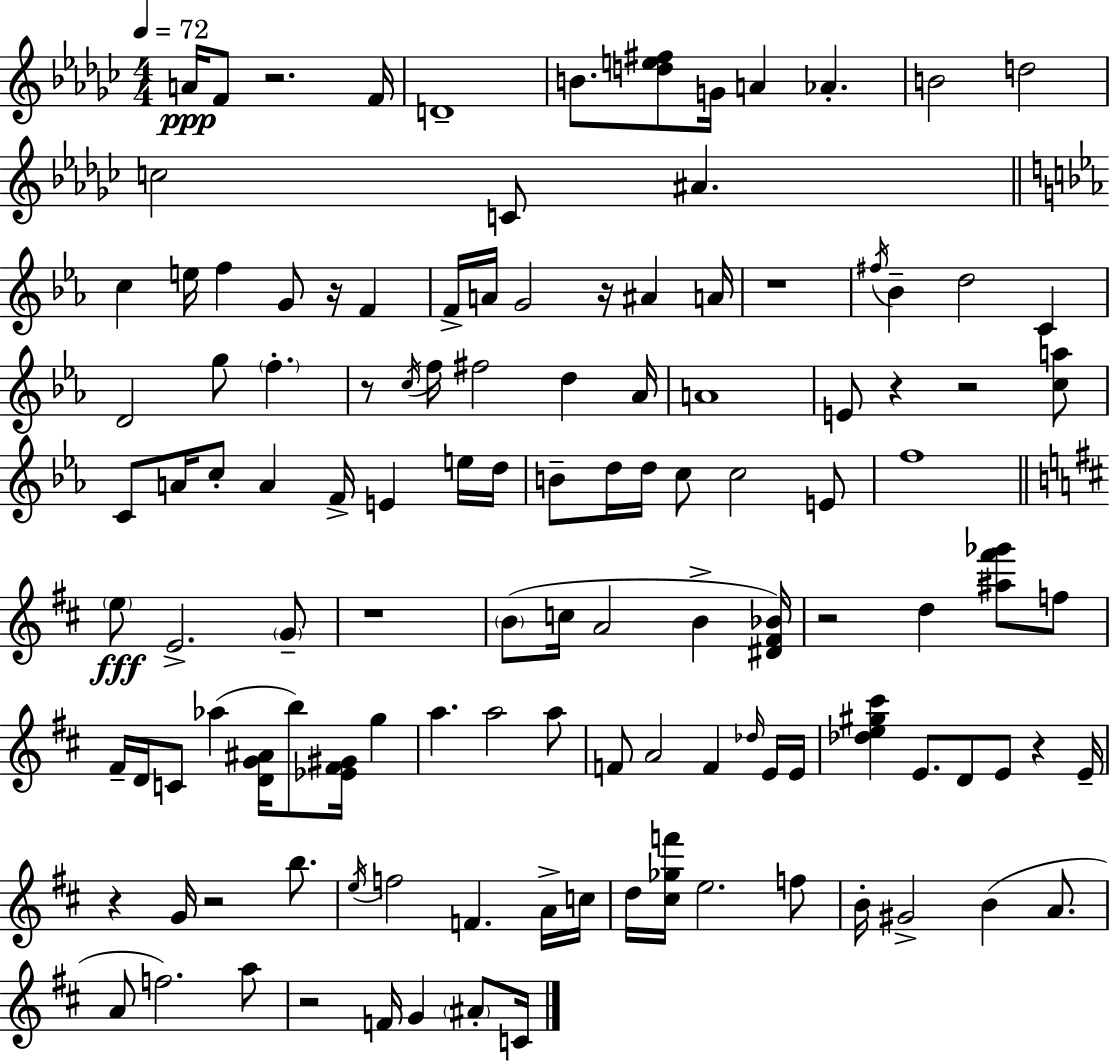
X:1
T:
M:4/4
L:1/8
Q:1/4=72
K:Ebm
!ppp!=A/2 F z6 F/2 | !tenuto!=D8 | =B3/2 [=d=e^f] =G/2 =A2 ._A3 | =B4 =d4 |
=c4 =C ^A3 ||
K:Eb
c2 =e/2 f2 G z/2 F2 | !accent!F/2 =A/2 G4 z/2 ^A2 =A/2 | z8 | {/^f/2} !tenuto!B2 d4 C2 |
D4 g .f3 | z {/c/2} f/2 ^f4 d2 A/2 | =A8 | =E z2 z4 [c=a] |
C =A/2 .c =A2 !accent!F/2 =E2 =e/2 d/2 | !tenuto!=B d/2 d/2 c c4 =E | f8 ||
K:D
!fff!e !accent!E6 !tenuto!G | z8 | (B =c/2 A4 !accent!B2 [^DF_B]/2) | z4 d2 [^af'_g'] =f |
!tenuto!F/2 D/2 =C (_a2 [DG^A]/2 b) [_EF^G]/2 =g2 | a3 a4 a | =F A4 =F2 {_d/2} E/2 E/2 | [_de^gc']2 E3/2 =D E z2 !tenuto!E/2 |
z2 G/2 z4 b3/2 | {/e/2} =f4 =F3 !accent!A/2 =c/2 | d/2 [c_g=f']/2 e6 =f | .B/2 !accent!^G4 (B2 A3/2 |
A =f6) a | z4 =F/2 G2 .^A =C/2 |]